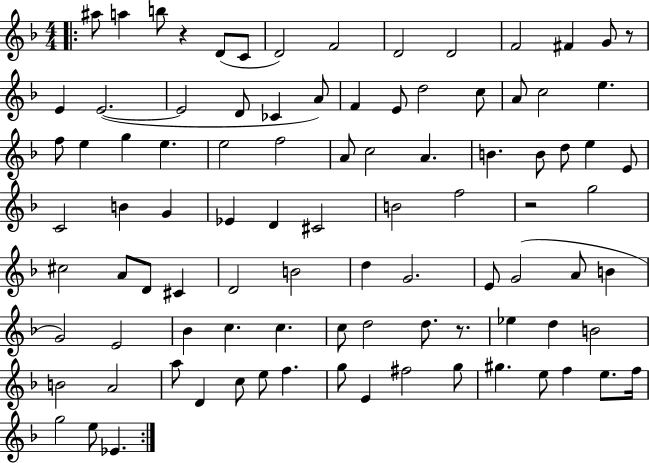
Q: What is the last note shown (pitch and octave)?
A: Eb4